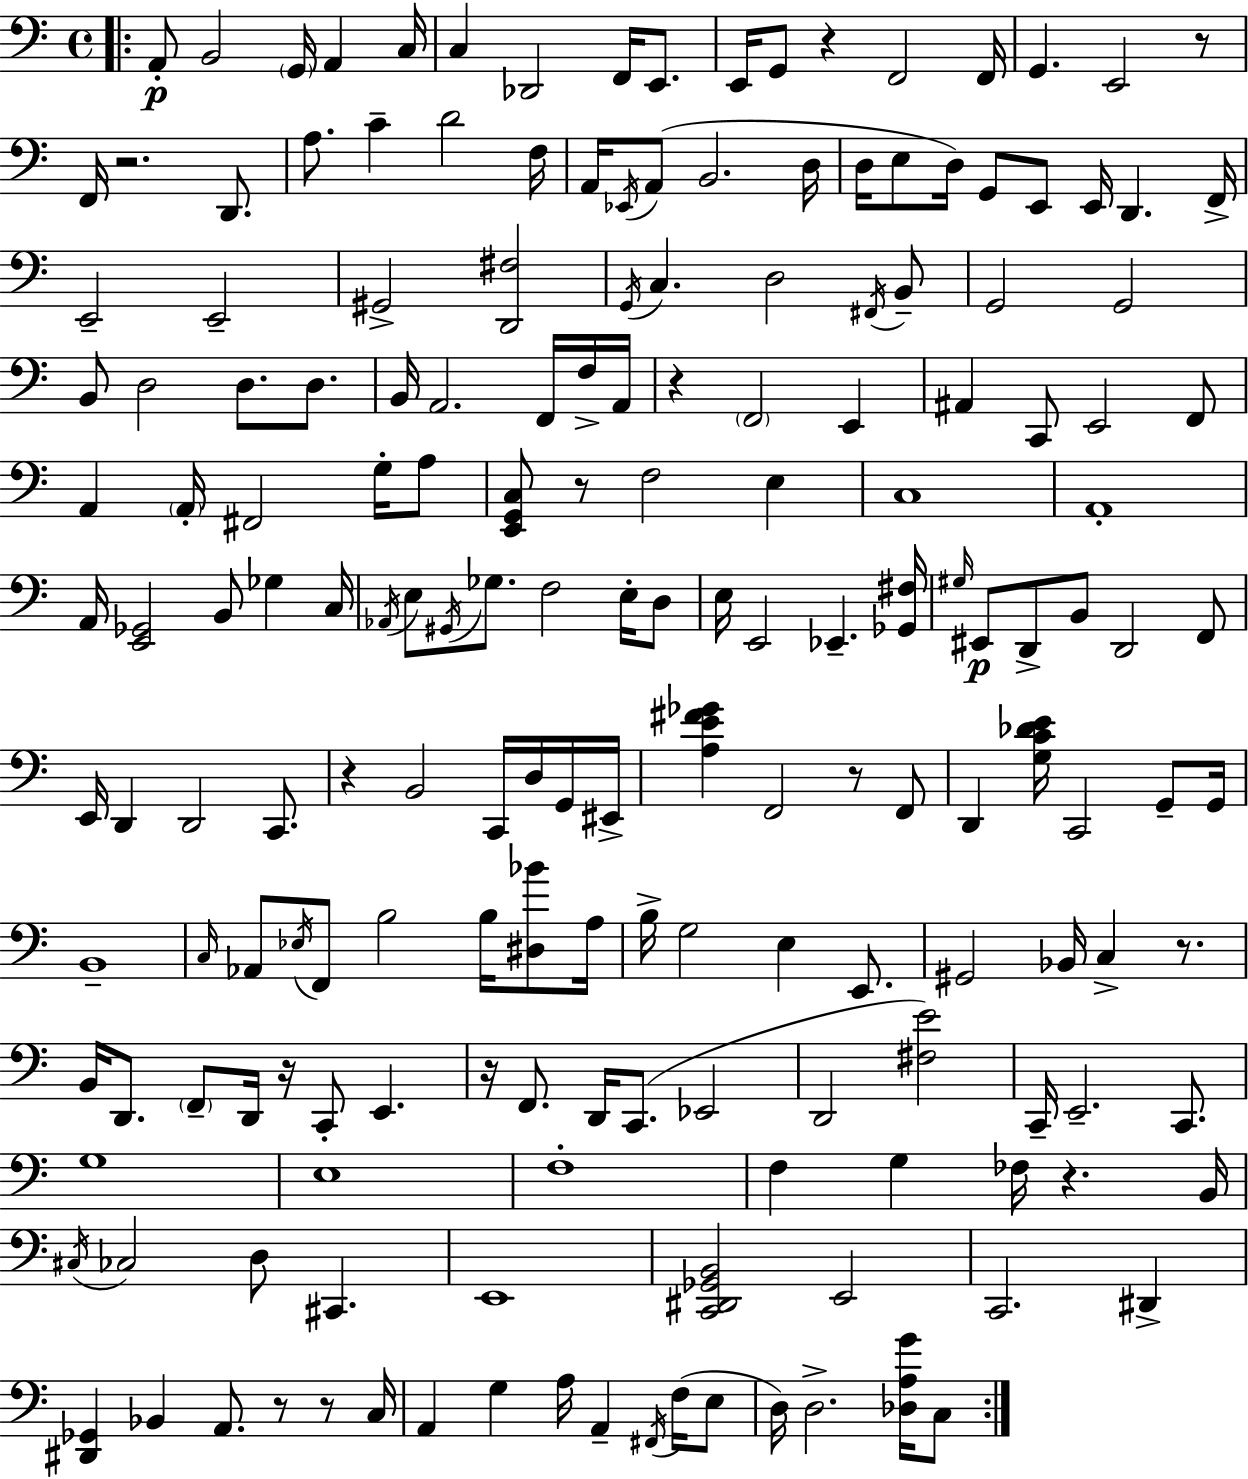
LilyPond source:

{
  \clef bass
  \time 4/4
  \defaultTimeSignature
  \key a \minor
  \repeat volta 2 { \bar ".|:" a,8-.\p b,2 \parenthesize g,16 a,4 c16 | c4 des,2 f,16 e,8. | e,16 g,8 r4 f,2 f,16 | g,4. e,2 r8 | \break f,16 r2. d,8. | a8. c'4-- d'2 f16 | a,16 \acciaccatura { ees,16 } a,8( b,2. d16 | d16 e8 d16) g,8 e,8 e,16 d,4. f,16-> | \break e,2-- e,2-- | gis,2-> <d, fis>2 | \acciaccatura { g,16 } c4. d2 \acciaccatura { fis,16 } b,8-- | g,2 g,2 | \break b,8 d2 d8. d8. | b,16 a,2. f,16 f16-> a,16 | r4 \parenthesize f,2 e,4 | ais,4 c,8 e,2 f,8 | \break a,4 \parenthesize a,16-. fis,2 g16-. a8 | <e, g, c>8 r8 f2 e4 | c1 | a,1-. | \break a,16 <e, ges,>2 b,8 ges4 c16 | \acciaccatura { aes,16 } e8 \acciaccatura { gis,16 } ges8. f2 e16-. d8 | e16 e,2 ees,4.-- <ges, fis>16 | \grace { gis16 } eis,8\p d,8-> b,8 d,2 f,8 | \break e,16 d,4 d,2 c,8. | r4 b,2 c,16 d16 g,16 eis,16-> | <a e' fis' ges'>4 f,2 r8 f,8 | d,4 <g c' des' e'>16 c,2 g,8-- g,16 | \break b,1-- | \grace { c16 } aes,8 \acciaccatura { ees16 } f,8 b2 b16 <dis bes'>8 a16 | b16-> g2 e4 e,8. | gis,2 bes,16 c4-> r8. | \break b,16 d,8. \parenthesize f,8-- d,16 r16 c,8-. e,4. | r16 f,8. d,16 c,8.( ees,2 | d,2 <fis e'>2) | c,16-- e,2.-- c,8. | \break g1 | e1 | f1-. | f4 g4 fes16 r4. b,16 | \break \acciaccatura { cis16 } ces2 d8 cis,4. | e,1 | <c, dis, ges, b,>2 e,2 | c,2. dis,4-> | \break <dis, ges,>4 bes,4 a,8. r8 r8 c16 | a,4 g4 a16 a,4-- \acciaccatura { fis,16 } f16( e8 | d16) d2.-> <des a g'>16 c8 | }
}